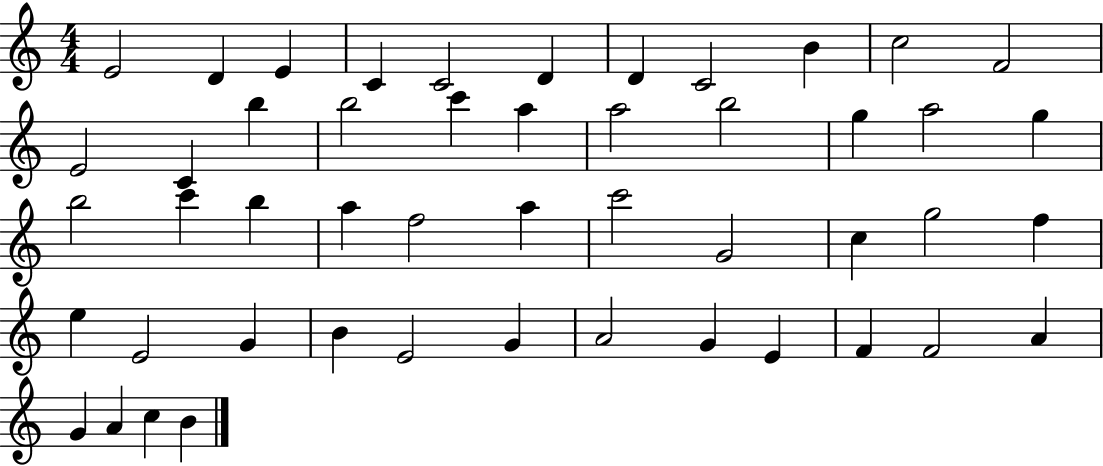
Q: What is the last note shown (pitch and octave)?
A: B4